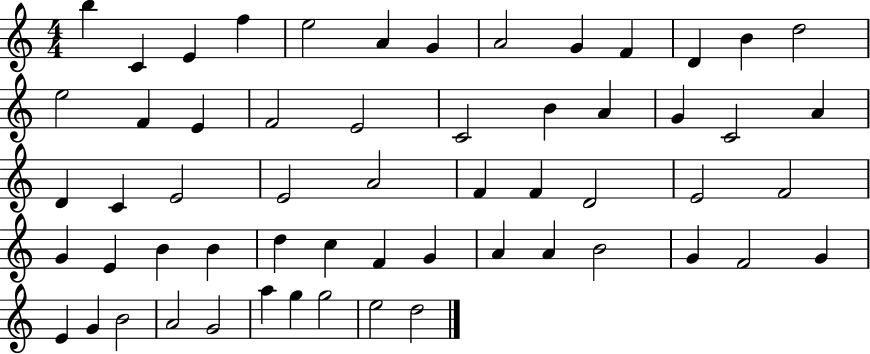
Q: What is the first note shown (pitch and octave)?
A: B5